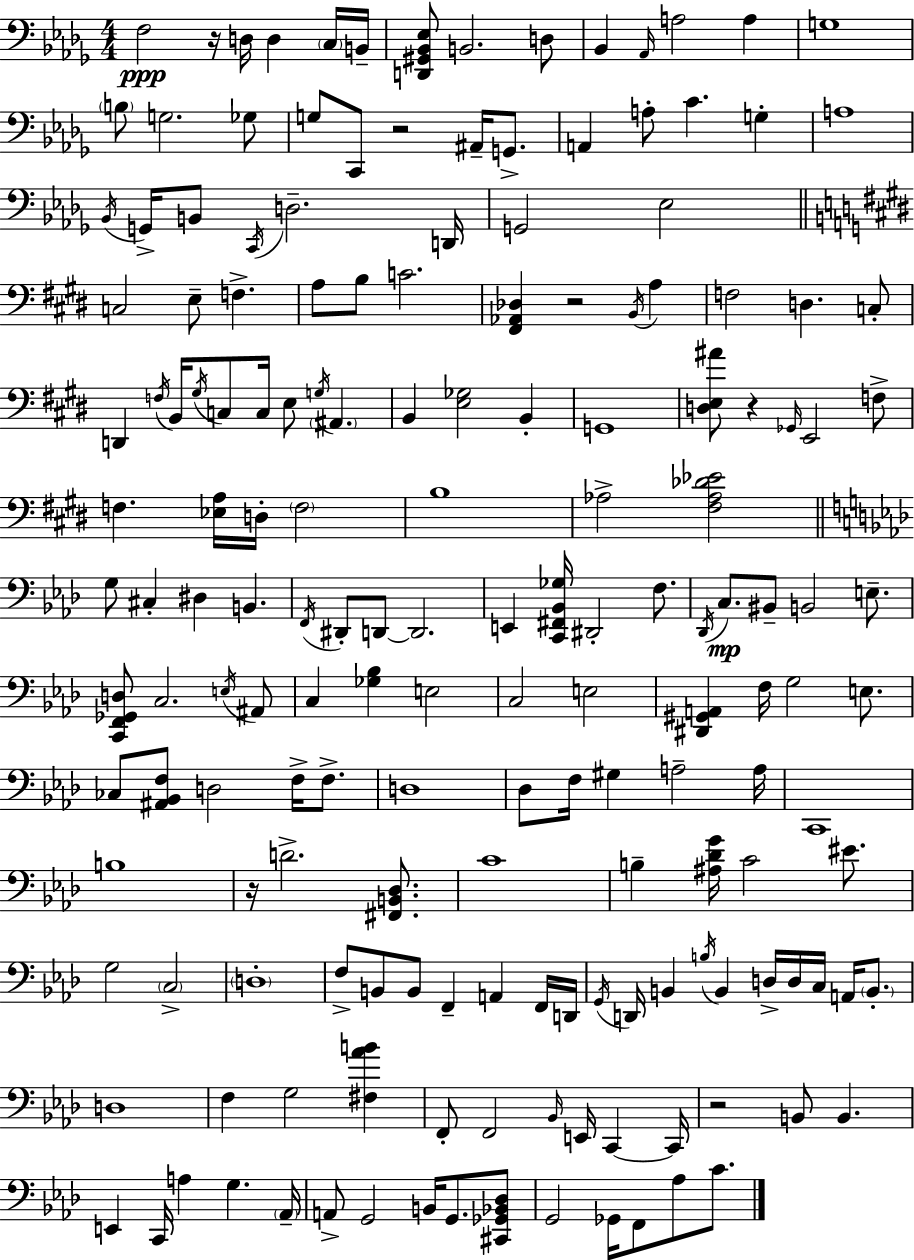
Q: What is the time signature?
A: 4/4